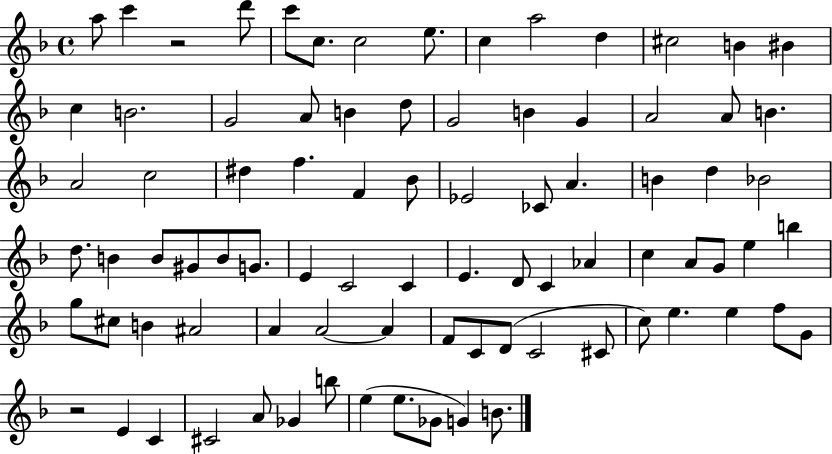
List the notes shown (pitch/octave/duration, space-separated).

A5/e C6/q R/h D6/e C6/e C5/e. C5/h E5/e. C5/q A5/h D5/q C#5/h B4/q B#4/q C5/q B4/h. G4/h A4/e B4/q D5/e G4/h B4/q G4/q A4/h A4/e B4/q. A4/h C5/h D#5/q F5/q. F4/q Bb4/e Eb4/h Cb4/e A4/q. B4/q D5/q Bb4/h D5/e. B4/q B4/e G#4/e B4/e G4/e. E4/q C4/h C4/q E4/q. D4/e C4/q Ab4/q C5/q A4/e G4/e E5/q B5/q G5/e C#5/e B4/q A#4/h A4/q A4/h A4/q F4/e C4/e D4/e C4/h C#4/e C5/e E5/q. E5/q F5/e G4/e R/h E4/q C4/q C#4/h A4/e Gb4/q B5/e E5/q E5/e. Gb4/e G4/q B4/e.